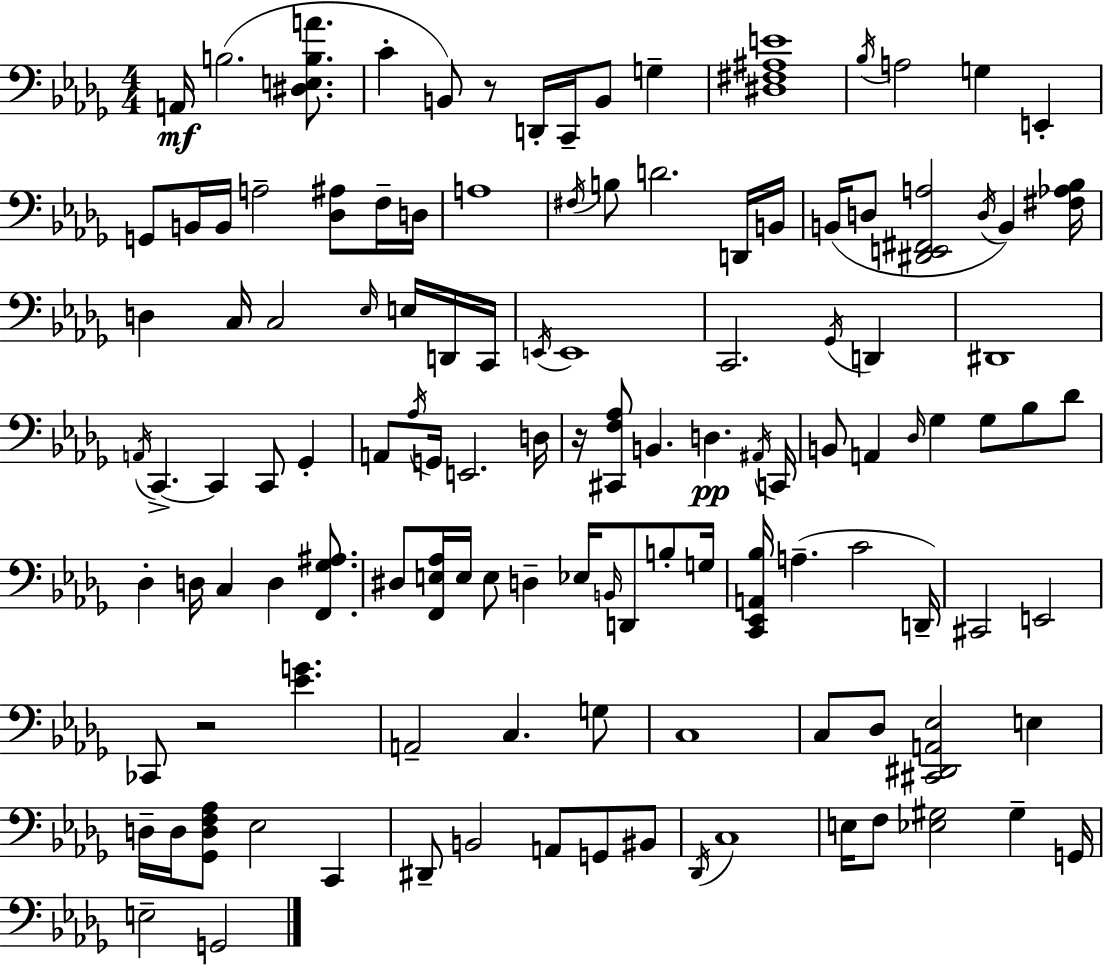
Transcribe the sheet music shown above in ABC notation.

X:1
T:
M:4/4
L:1/8
K:Bbm clef=bass
!mf!=A,,/2 (=B,6 [^D,=E,=B,=A]3/2 | .C2 =B,,) z .=D,,/2 !tenuto!C,,/2 =B,, !tenuto!=G,2 | [^D,^F,^A,=E]8 | {/B,/2} =A,4 =G,2 .=E,,2 |
=G,, =B,,/2 =B,,/2 !tenuto!=A,4 [D,^A,] !tenuto!F,/2 =D,/2 | =A,8 | {/^F,/2} =B, =D6 =D,,/2 =B,,/2 | (=B,,/2 =D, [^D,,=E,,^F,,=A,]4 {/=D,/2} =B,,2) [^F,_A,_B,]/2 |
=D,2 C,/2 C,4 {E,/2} =E,/2 =D,,/2 C,,/2 | {/=E,,/2} =E,,8 | C,,6 {/G,,/2} =D,,2 | ^D,,8 |
{/=A,,/2} !accent!C,,3- C,,2 C,, .G,,2 | =A,, {/_A,/2} =G,,/2 =E,,6 =D,/2 | z/2 [^C,,F,A,] =B,,3 !pp!=D,3 {/^A,,/2} =C,,/2 | =B,, =A,,2 {D,/2} G,2 G, _B, D |
.D,2 =D,/2 C,2 =D,2 [F,,G,^A,]3/2 | ^D, [F,,=E,A,]/2 =E,/2 =E, !tenuto!=D,2 _E,/2 {=B,,/2} =D,, .=B, =G,/2 | [C,,E,,=A,,B,]/2 (!tenuto!=A,3 C4 !tenuto!=D,,/2) | ^C,,4 =E,,4 |
_C,, z4 [E=G]3 | !tenuto!=A,,4 C,3 =G, | C,8 | C, D, [^C,,^D,,=A,,E,]4 =E,2 |
!tenuto!=D,/2 =D,/2 [G,,=D,F,A,] E,4 C,,2 | !tenuto!^D,, =B,,4 =A,, =G,, ^B,, | {/D,,/2} C,8 | =E,/2 F, [_E,^G,]4 !tenuto!^G,2 =G,,/2 |
!tenuto!=E,4 =G,,4 |]